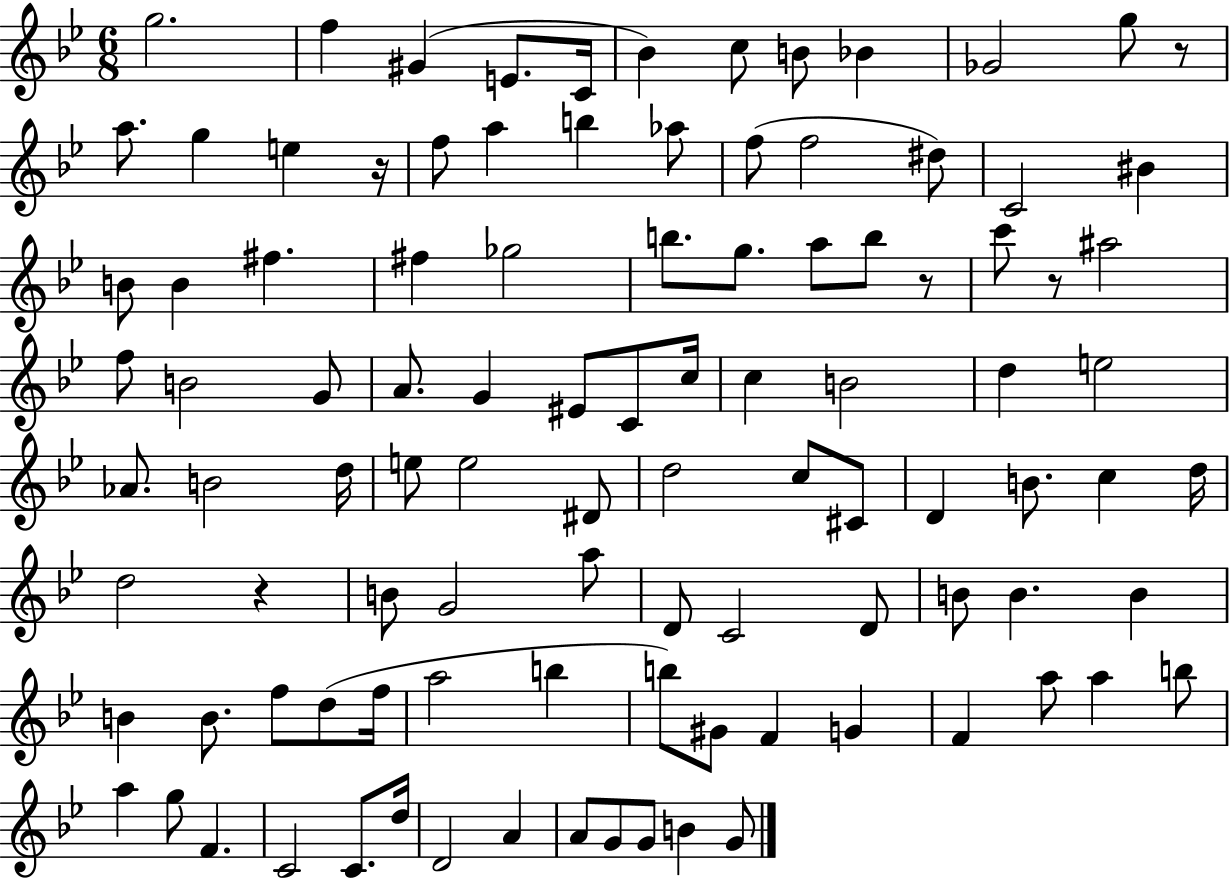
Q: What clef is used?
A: treble